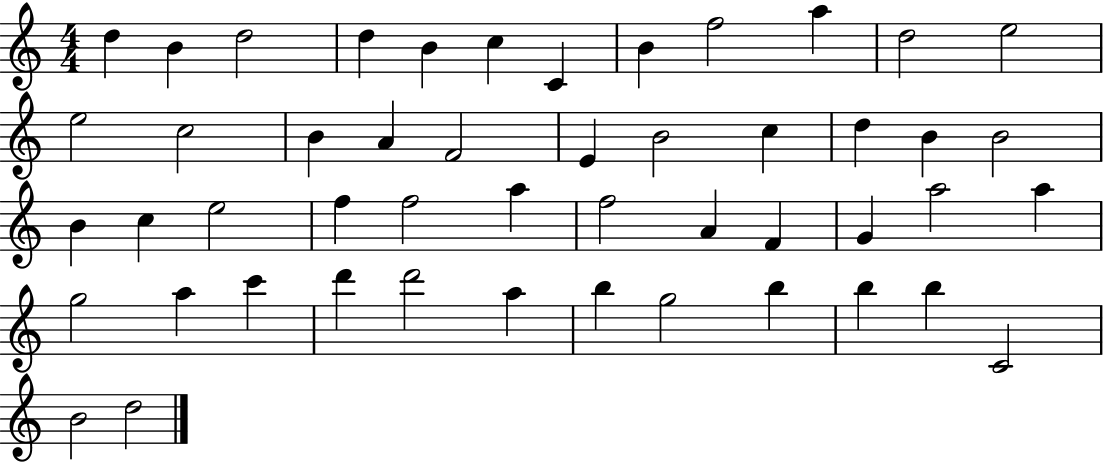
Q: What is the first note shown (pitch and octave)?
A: D5